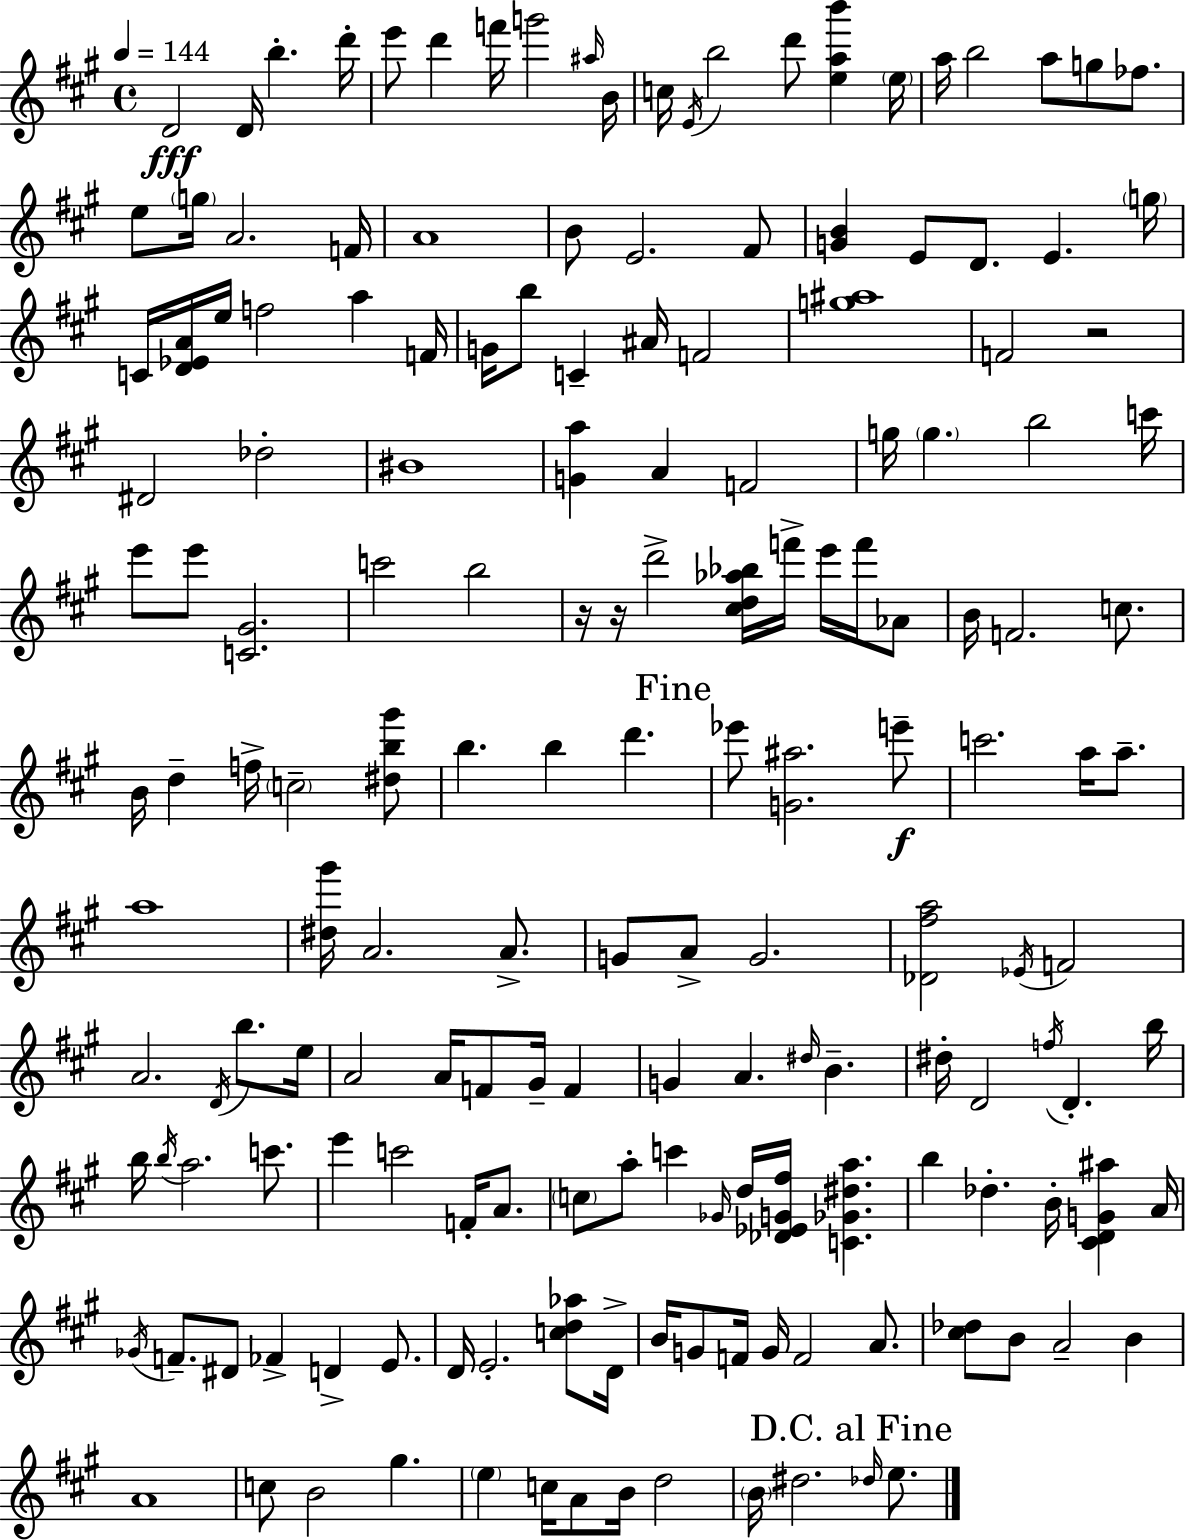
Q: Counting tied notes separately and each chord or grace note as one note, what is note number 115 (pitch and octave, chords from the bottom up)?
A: B5